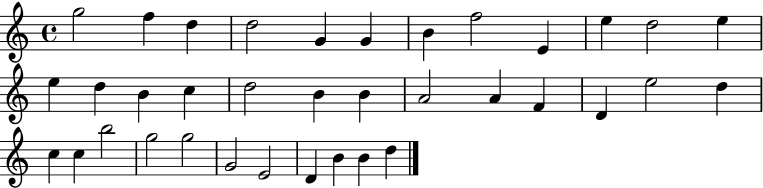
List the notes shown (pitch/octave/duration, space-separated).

G5/h F5/q D5/q D5/h G4/q G4/q B4/q F5/h E4/q E5/q D5/h E5/q E5/q D5/q B4/q C5/q D5/h B4/q B4/q A4/h A4/q F4/q D4/q E5/h D5/q C5/q C5/q B5/h G5/h G5/h G4/h E4/h D4/q B4/q B4/q D5/q